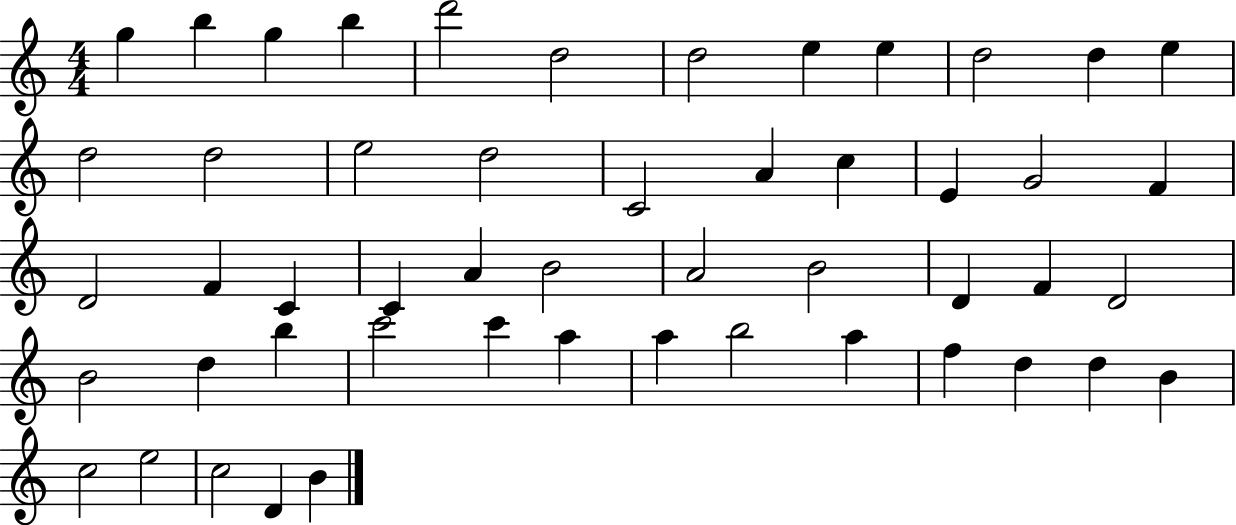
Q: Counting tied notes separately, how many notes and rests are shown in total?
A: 51